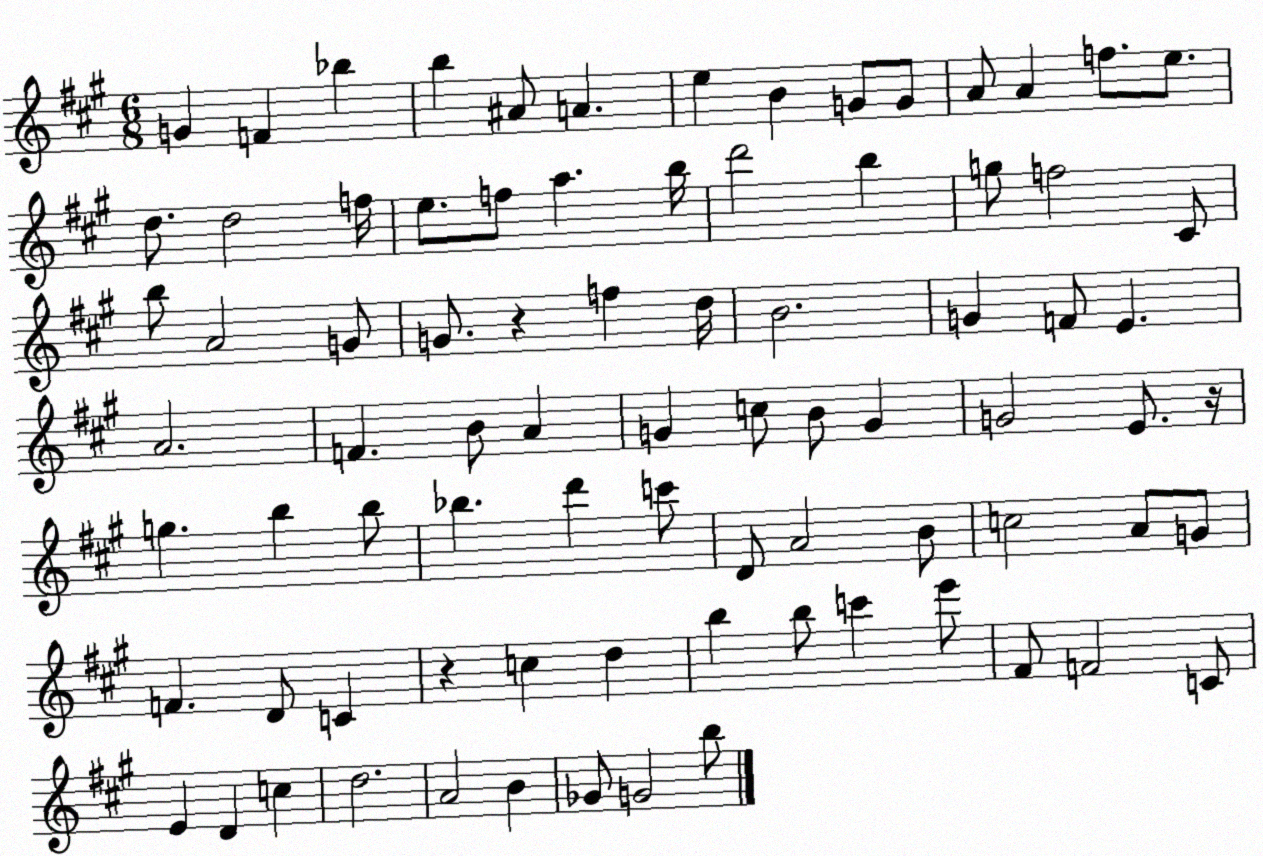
X:1
T:
M:6/8
L:1/8
K:A
=G2 =F2 _b2 | b2 ^A =A3 | e2 B2 =G =G | A A2 =f3/2 e3/2 |
d3/2 d4 =f/2 | e3/2 =f a3 b/2 | d'4 b2 | =g =f4 C |
b A4 =G | =G3/2 z2 =f2 d/2 | B6 | =G2 =F E3 |
A6 | =F3 B A2 | =G2 =c B =G2 | =G4 E3/2 z/2 |
=g3 b2 b | _b3 d'2 =c' | D A4 B | =c4 A =G |
=F3 D =C2 | z2 =c2 d2 | b2 b =c'2 e' | F =F4 =C |
E2 D2 =c2 | d6 | A4 B2 | _G =G4 b |]